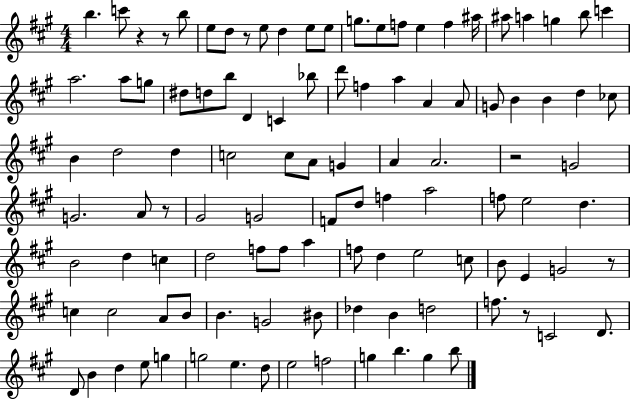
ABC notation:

X:1
T:
M:4/4
L:1/8
K:A
b3 =c' z2 z b | e d z e d2 e e | =g3/2 e =f e2 =f2 ^a/2 | ^a =a2 =g2 b =c'2 |
a6 a =g | ^d =d b =D2 =C2 _b | d' =f2 a2 A2 A | =G B2 B2 d2 _c |
B2 d4 d2 | =c4 =c A =G2 | A2 A6 | z4 =G4 |
=G6 A z | G4 =G4 | =F d =f2 a4 | =f e4 d3 |
B4 d2 =c2 | d4 =f =f a2 | =f d2 e4 =c | B E2 =G4 z |
=c2 =c4 A B | B3 =G4 ^B | _d2 B2 =d4 | =f3/2 z =C4 D3/2 |
D B2 d2 e =g2 | =g4 e3 d | e4 =f4 | =g2 b3 =g2 b |]